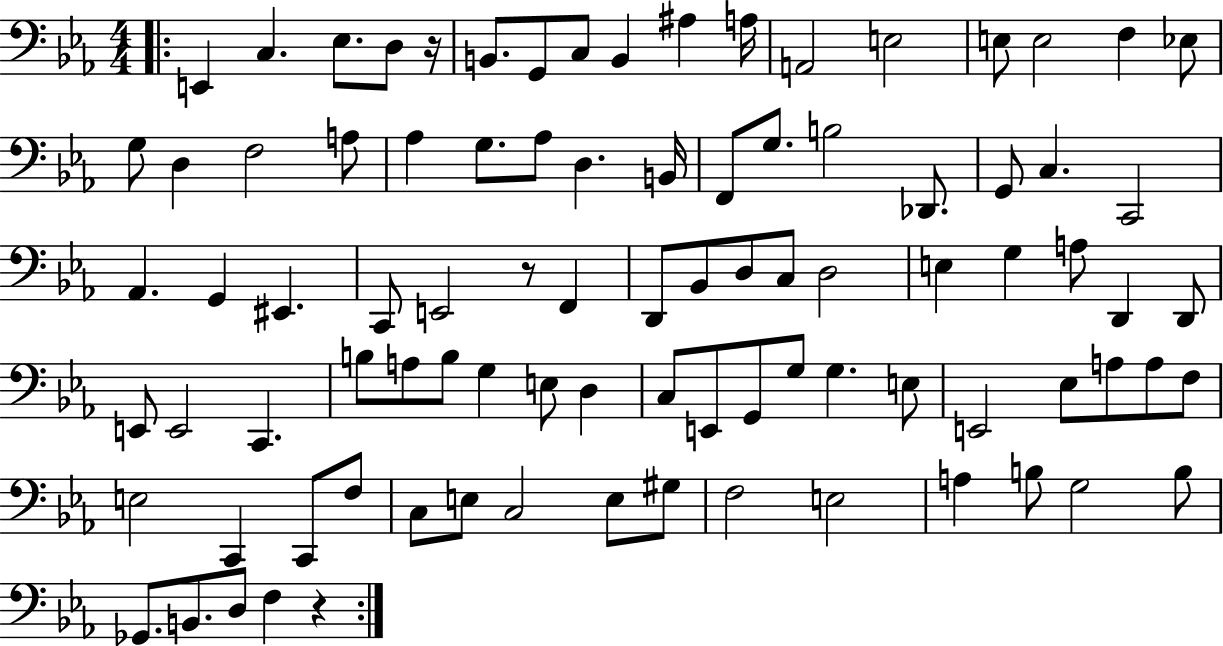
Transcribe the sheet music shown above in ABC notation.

X:1
T:
M:4/4
L:1/8
K:Eb clef=bass
|: =E,,2 C,3 _E,3/2 D, z/2 | =B,,3/2 G,, C, =B,,2 ^A,2 =A,/2 | =A,,4 =E,4 | =E, =E,4 F,2 _E, |
G, D,2 F,4 =A, | A,2 G,3/2 A, D,3 =B,,/2 | F,, G,3/2 =B,4 _D,,3/2 | G,, C,3 C,,4 |
A,,3 G,,2 ^E,,3 | C,, =E,,4 z F,,2 | D,, B,, D, C, D,4 | =E,2 G,2 =A, D,,2 D,, |
=E,, =E,,4 C,,3 | =B, =A, =B, G,2 =E, D,2 | C, =E,, G,, G, G,3 =E, | =E,,4 _E, =A, =A, F, |
=E,4 C,,2 C,, F, | C, =E, C,4 =E, ^G, | F,4 =E,4 | =A,2 =B, G,4 =B, |
_G,,3/2 =B,,3/2 D, F,2 z2 :|